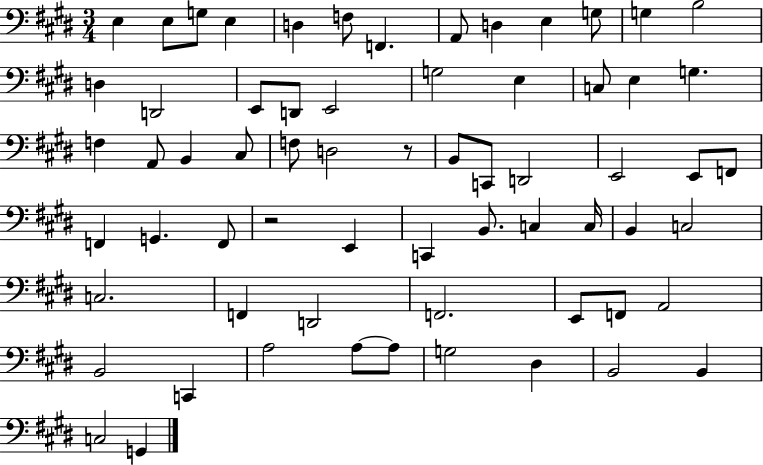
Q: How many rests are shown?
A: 2